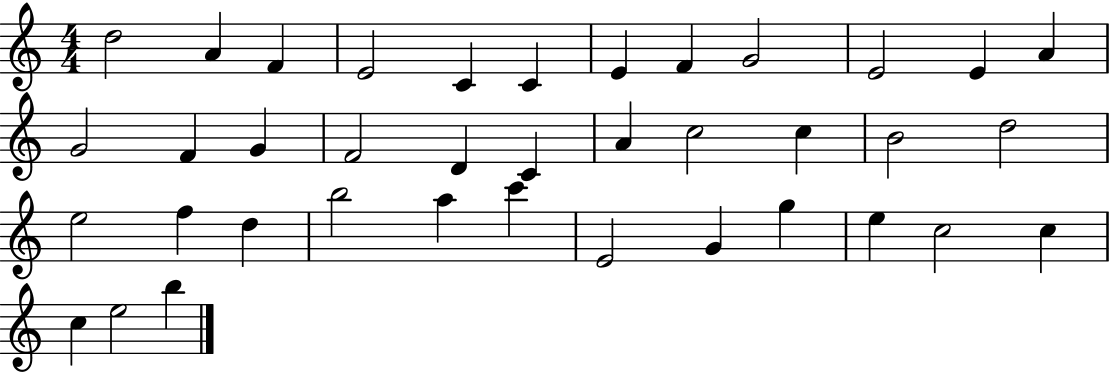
D5/h A4/q F4/q E4/h C4/q C4/q E4/q F4/q G4/h E4/h E4/q A4/q G4/h F4/q G4/q F4/h D4/q C4/q A4/q C5/h C5/q B4/h D5/h E5/h F5/q D5/q B5/h A5/q C6/q E4/h G4/q G5/q E5/q C5/h C5/q C5/q E5/h B5/q